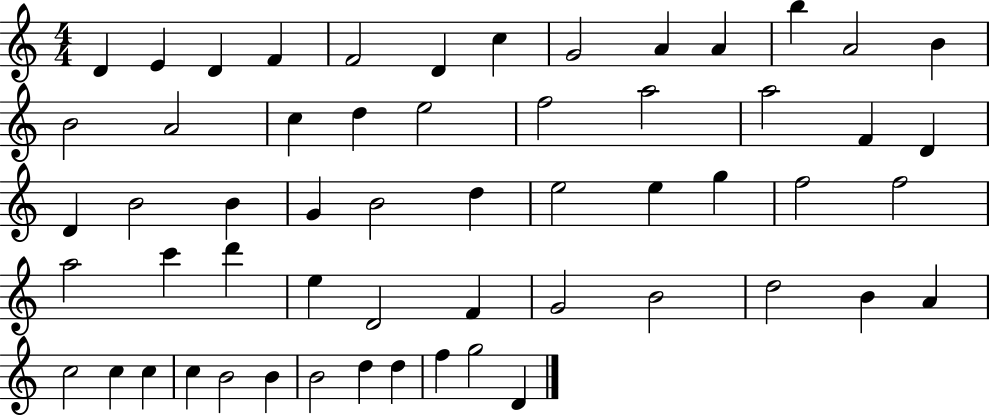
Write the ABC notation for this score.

X:1
T:
M:4/4
L:1/8
K:C
D2 E2 D2 F2 | F4 D2 c2 | G4 A2 A2 | b2 A4 B2 |
B4 A4 | c2 d2 e4 | f4 a4 | a4 F2 D2 |
D2 B4 B2 | G2 B4 d2 | e4 e2 g2 | f4 f4 |
a4 c'2 d'2 | e2 D4 F2 | G4 B4 | d4 B2 A2 |
c4 c2 c2 | c2 B4 B2 | B4 d2 d2 | f2 g4 D2 |]